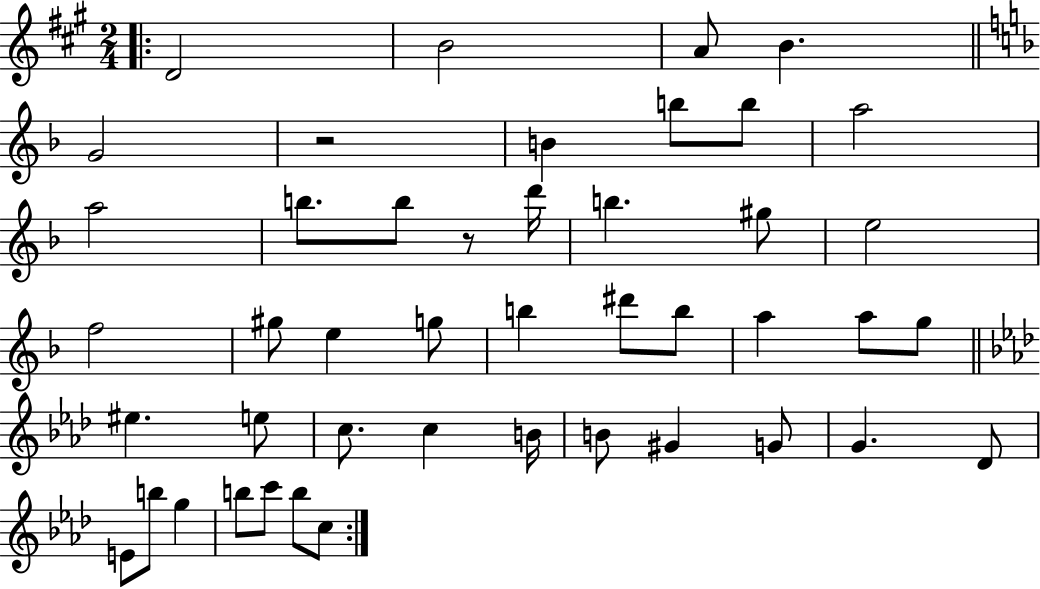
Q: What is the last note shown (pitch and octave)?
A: C5